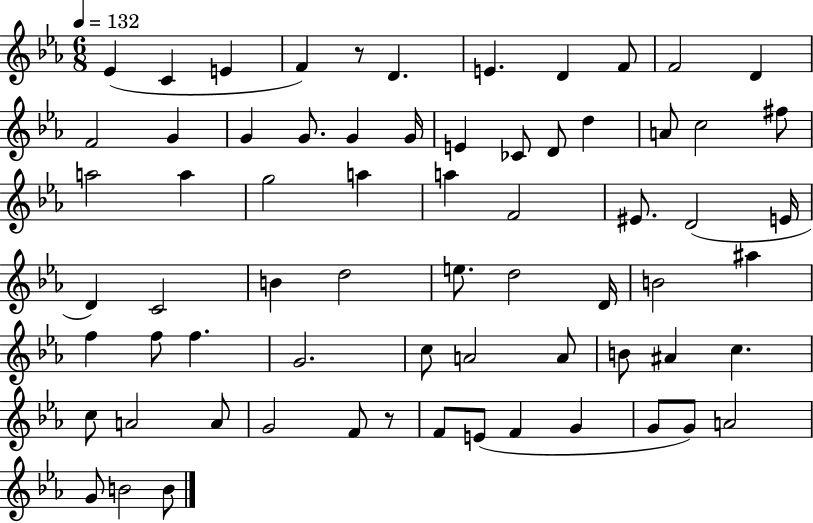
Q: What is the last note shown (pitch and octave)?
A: B4